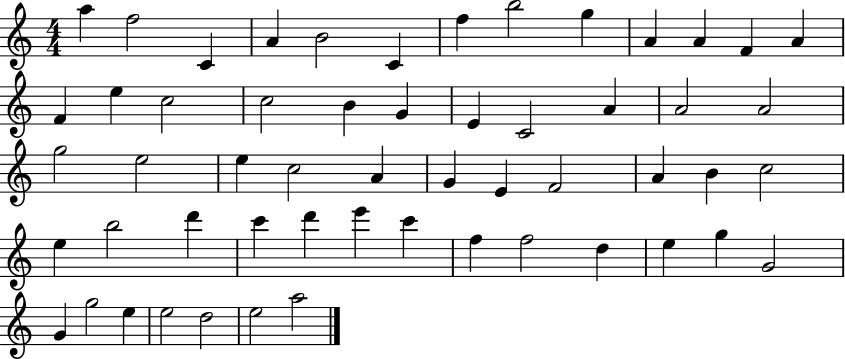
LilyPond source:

{
  \clef treble
  \numericTimeSignature
  \time 4/4
  \key c \major
  a''4 f''2 c'4 | a'4 b'2 c'4 | f''4 b''2 g''4 | a'4 a'4 f'4 a'4 | \break f'4 e''4 c''2 | c''2 b'4 g'4 | e'4 c'2 a'4 | a'2 a'2 | \break g''2 e''2 | e''4 c''2 a'4 | g'4 e'4 f'2 | a'4 b'4 c''2 | \break e''4 b''2 d'''4 | c'''4 d'''4 e'''4 c'''4 | f''4 f''2 d''4 | e''4 g''4 g'2 | \break g'4 g''2 e''4 | e''2 d''2 | e''2 a''2 | \bar "|."
}